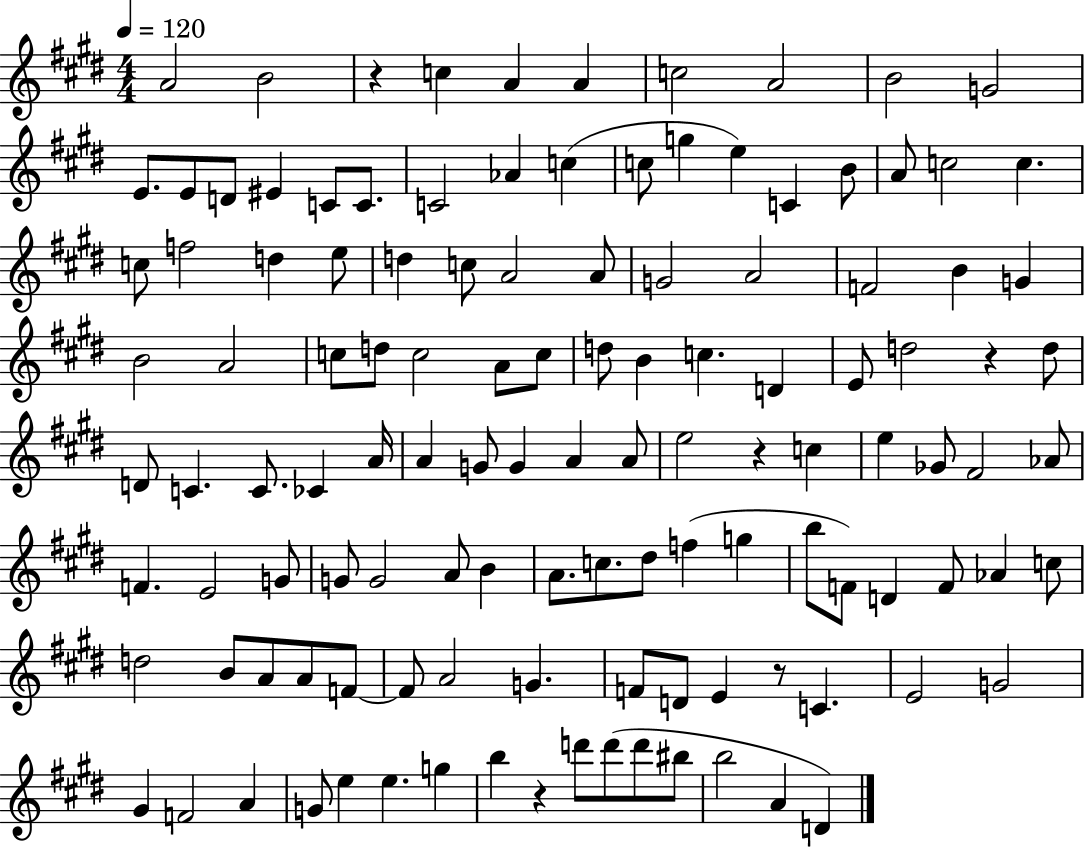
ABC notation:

X:1
T:
M:4/4
L:1/8
Q:1/4=120
K:E
A4 B4 | z2 =c2 A2 A2 | =c4 A4 | B4 =G4 |
E3/2 E =D ^E2 =C =C3/2 | =C4 _A2 (=c2 | =c =g2 e2) =C2 B | A =c4 =c3 |
=c =f4 =d2 e | =d2 =c A4 A | =G4 A4 | =F4 B2 =G2 |
B4 A4 | =c =d =c4 A =c | =d B2 =c3 =D2 | E =d4 z2 =d |
=D =C3 =C3/2 _C2 A/2 | A2 =G =G2 A2 A | e4 z2 =c2 | e2 _G F4 _A |
=F3 E4 =G | =G =G4 A B2 | A3/2 =c3/2 d (=f2 =g2 | b =F) =D2 =F _A2 =c |
=d4 B A A =F- | =F A4 =G3 | =F =D E2 z =C3 | E4 =G4 |
G2 =F4 A2 | =G e2 e3 =g2 | b2 z2 =d' (=d' =d' ^b | b4 A2 =D2) |]